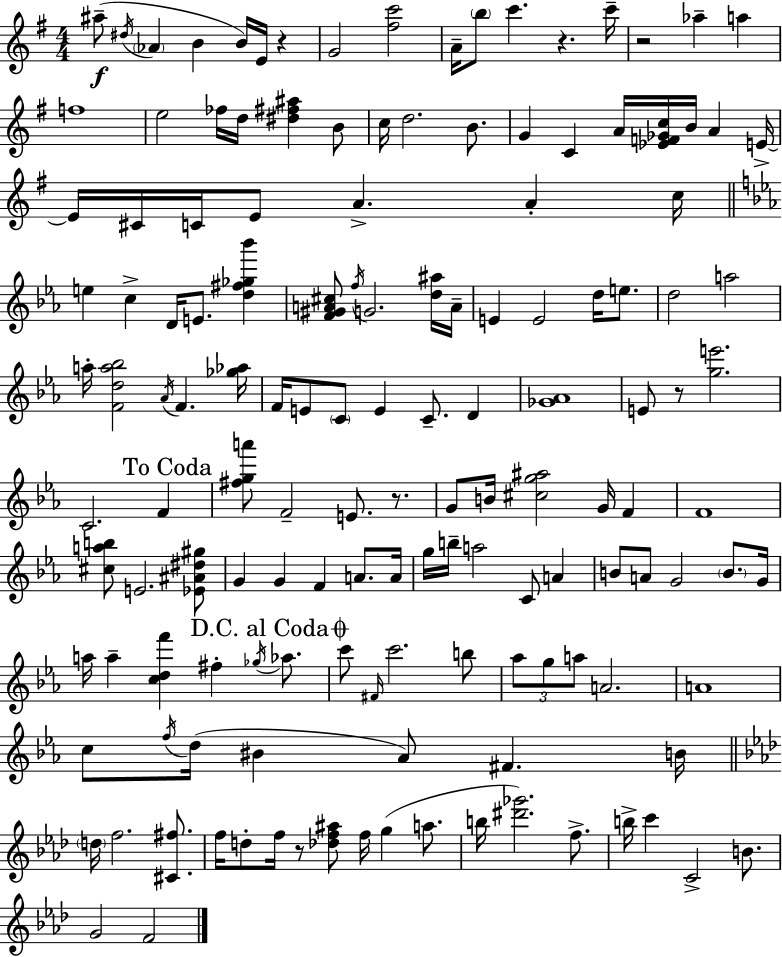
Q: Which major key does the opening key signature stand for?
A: G major